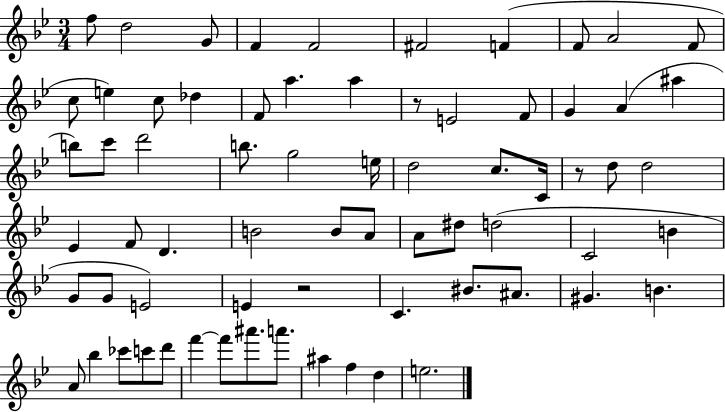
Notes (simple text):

F5/e D5/h G4/e F4/q F4/h F#4/h F4/q F4/e A4/h F4/e C5/e E5/q C5/e Db5/q F4/e A5/q. A5/q R/e E4/h F4/e G4/q A4/q A#5/q B5/e C6/e D6/h B5/e. G5/h E5/s D5/h C5/e. C4/s R/e D5/e D5/h Eb4/q F4/e D4/q. B4/h B4/e A4/e A4/e D#5/e D5/h C4/h B4/q G4/e G4/e E4/h E4/q R/h C4/q. B#4/e. A#4/e. G#4/q. B4/q. A4/e Bb5/q Cb6/e C6/e D6/e F6/q F6/e A#6/e. A6/e. A#5/q F5/q D5/q E5/h.